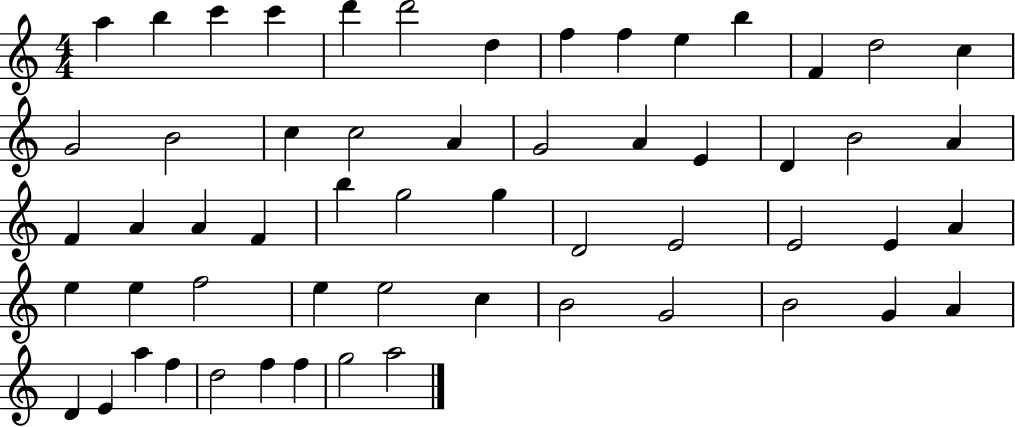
X:1
T:
M:4/4
L:1/8
K:C
a2 b2 c'2 c'2 | d'2 d'4 d2 | f2 f2 e2 b2 | F2 d4 c2 |
G4 B4 | c2 c4 A2 | G4 A2 E2 | D2 B4 A2 |
F2 A2 A2 F2 | b2 g4 g2 | D4 E4 | E4 E2 A2 |
e2 e2 f4 | e2 e4 c2 | B4 G4 | B4 G2 A2 |
D2 E2 a2 f2 | d4 f2 f2 | g4 a4 |]